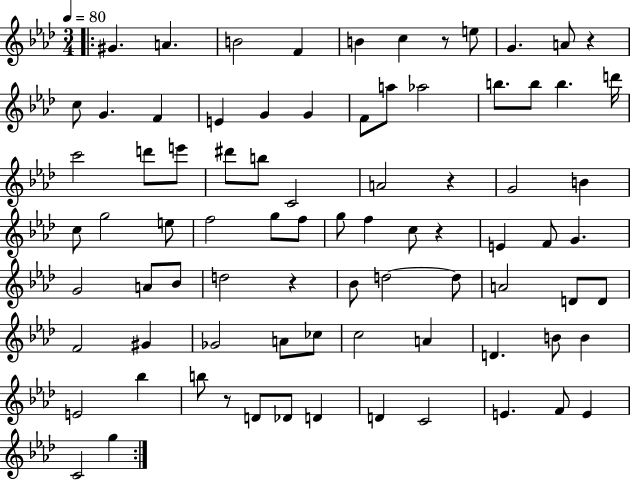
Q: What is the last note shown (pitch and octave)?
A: G5